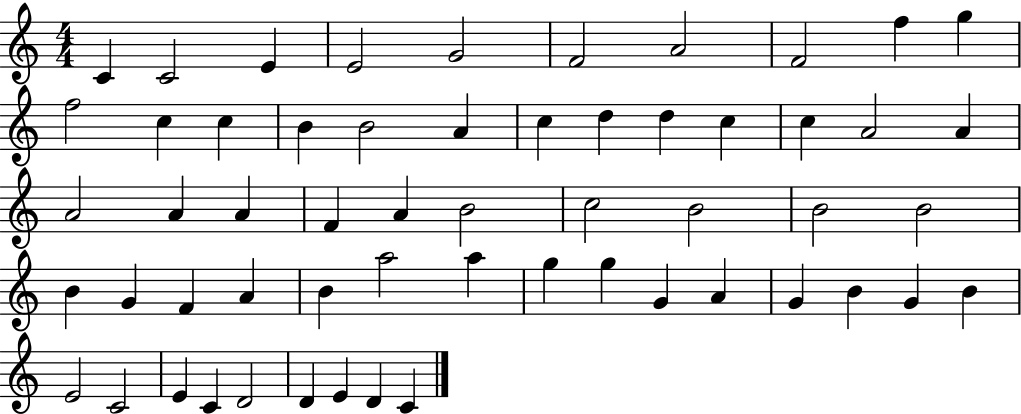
{
  \clef treble
  \numericTimeSignature
  \time 4/4
  \key c \major
  c'4 c'2 e'4 | e'2 g'2 | f'2 a'2 | f'2 f''4 g''4 | \break f''2 c''4 c''4 | b'4 b'2 a'4 | c''4 d''4 d''4 c''4 | c''4 a'2 a'4 | \break a'2 a'4 a'4 | f'4 a'4 b'2 | c''2 b'2 | b'2 b'2 | \break b'4 g'4 f'4 a'4 | b'4 a''2 a''4 | g''4 g''4 g'4 a'4 | g'4 b'4 g'4 b'4 | \break e'2 c'2 | e'4 c'4 d'2 | d'4 e'4 d'4 c'4 | \bar "|."
}